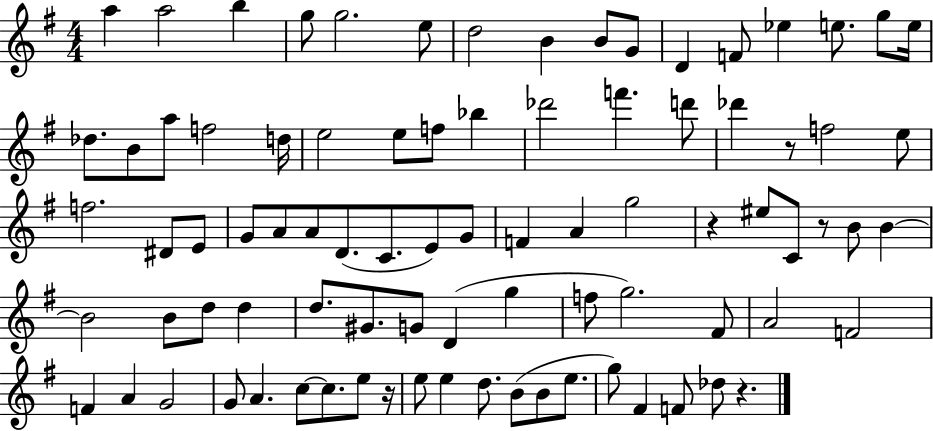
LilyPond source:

{
  \clef treble
  \numericTimeSignature
  \time 4/4
  \key g \major
  a''4 a''2 b''4 | g''8 g''2. e''8 | d''2 b'4 b'8 g'8 | d'4 f'8 ees''4 e''8. g''8 e''16 | \break des''8. b'8 a''8 f''2 d''16 | e''2 e''8 f''8 bes''4 | des'''2 f'''4. d'''8 | des'''4 r8 f''2 e''8 | \break f''2. dis'8 e'8 | g'8 a'8 a'8 d'8.( c'8. e'8) g'8 | f'4 a'4 g''2 | r4 eis''8 c'8 r8 b'8 b'4~ | \break b'2 b'8 d''8 d''4 | d''8. gis'8. g'8 d'4( g''4 | f''8 g''2.) fis'8 | a'2 f'2 | \break f'4 a'4 g'2 | g'8 a'4. c''8~ c''8. e''8 r16 | e''8 e''4 d''8. b'8( b'8 e''8. | g''8) fis'4 f'8 des''8 r4. | \break \bar "|."
}